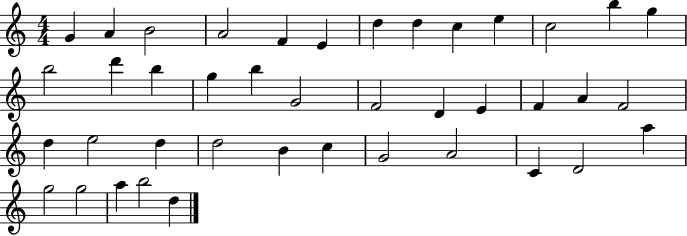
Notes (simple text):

G4/q A4/q B4/h A4/h F4/q E4/q D5/q D5/q C5/q E5/q C5/h B5/q G5/q B5/h D6/q B5/q G5/q B5/q G4/h F4/h D4/q E4/q F4/q A4/q F4/h D5/q E5/h D5/q D5/h B4/q C5/q G4/h A4/h C4/q D4/h A5/q G5/h G5/h A5/q B5/h D5/q